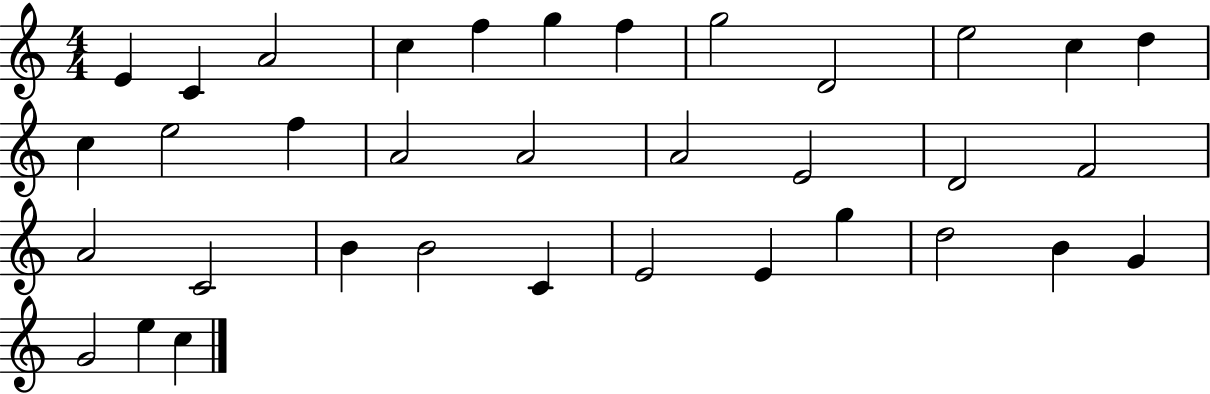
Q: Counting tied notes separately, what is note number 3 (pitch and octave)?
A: A4